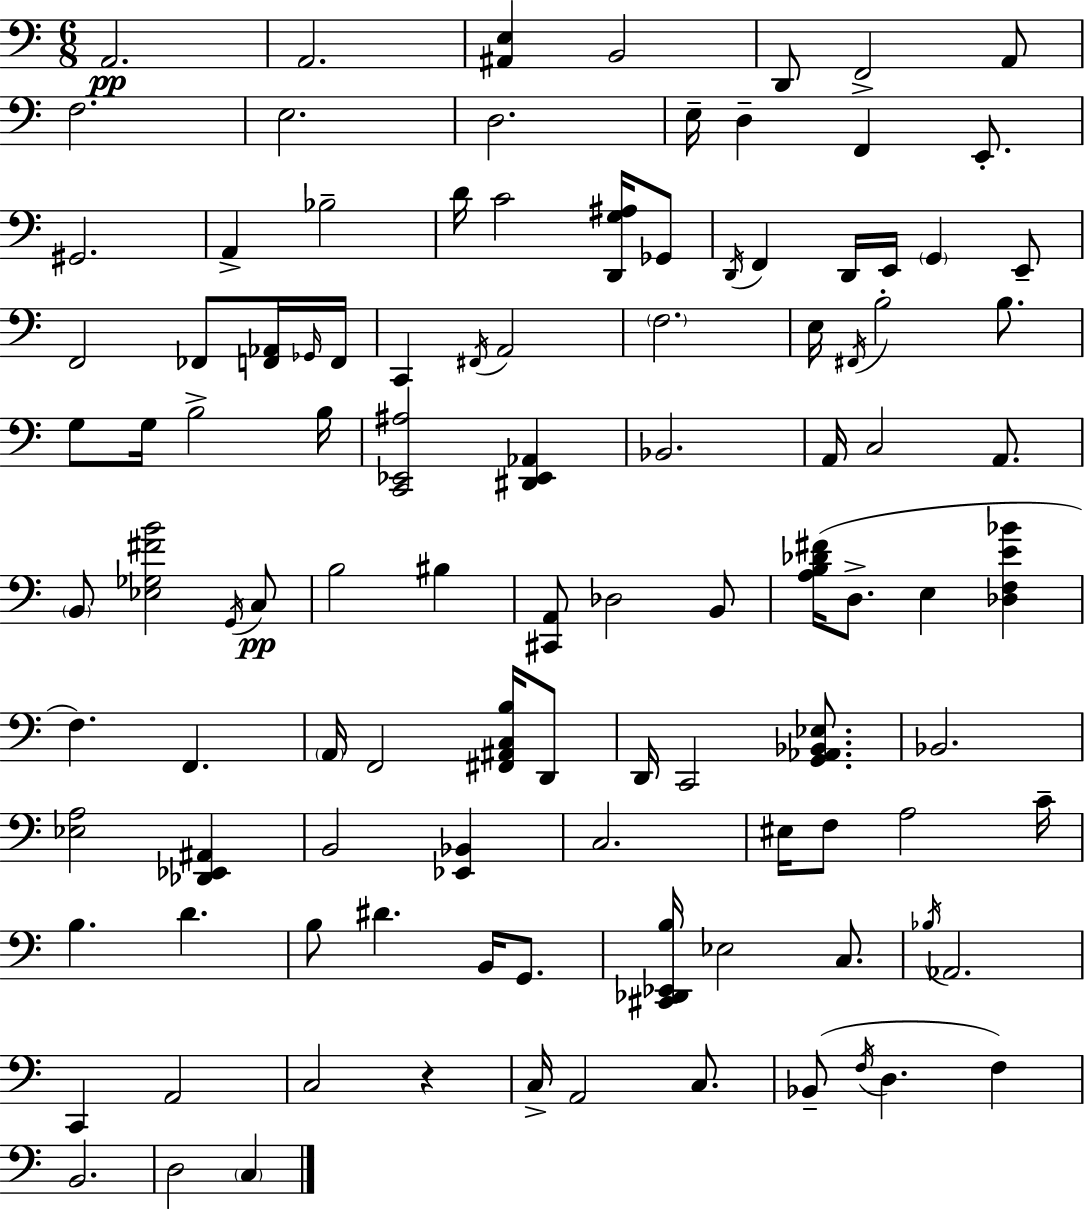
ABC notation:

X:1
T:
M:6/8
L:1/8
K:Am clef=bass
!pp!A,,6 | A,,6 | [^A,,E,]2 B,,4 | D,, !accent!F,,4 A,, |
F,6 | E,6 | D,6 | !tenuto!E,/2 !tenuto!D,2 F,,2 .E,,3/2 |
^G,,6 | !accent!A,,2 !tenuto!_B,4 | D/2 C4 [D,,G,^A,]/2 _G,, | {/D,,/2} F,,2 D,,/2 E,,/2 G,,2 !tenuto!E,, |
F,,4 _F,, [=F,,_A,,]/2 {_G,,/2} =F,,/2 | C,,2 {/^F,,/2} A,,4 | F,6 | E,/2 {/^F,,/2} .B,4 B,3/2 |
G, G,/2 !accent!B,4 B,/2 | [C,,_E,,^A,]4 [^D,,_E,,_A,,]2 | _B,,6 | A,,/2 C,4 A,,3/2 |
B,, [_E,_G,^FB]4 {/=G,,/2} !pp!C, | B,4 ^B,2 | [^C,,A,,] _D,4 B,, | ([A,B,_D^F]/2 !accent!=D,3/2 E,2 [_D,=F,E_B]2 |
F,3) F,,3 | A,,/2 F,,4 [^F,,^A,,C,B,]/2 D,, | D,,/2 C,,4 [G,,_A,,_B,,_E,]3/2 | _B,,6 |
[_E,A,]4 [_D,,_E,,^A,,]2 | B,,4 [_E,,_B,,]2 | C,6 | ^E,/2 F, A,4 !tenuto!C/2 |
B,3 D3 | B, ^D3 B,,/2 G,,3/2 | [^C,,_D,,_E,,B,]/2 _E,4 =C,3/2 | {/_B,/2} _A,,6 |
C,,2 A,,4 | C,4 z2 | !accent!C,/2 A,,4 C,3/2 | (!tenuto!_B,, {/F,/2} D,3 F,2) |
B,,6 | D,4 C,2 |]